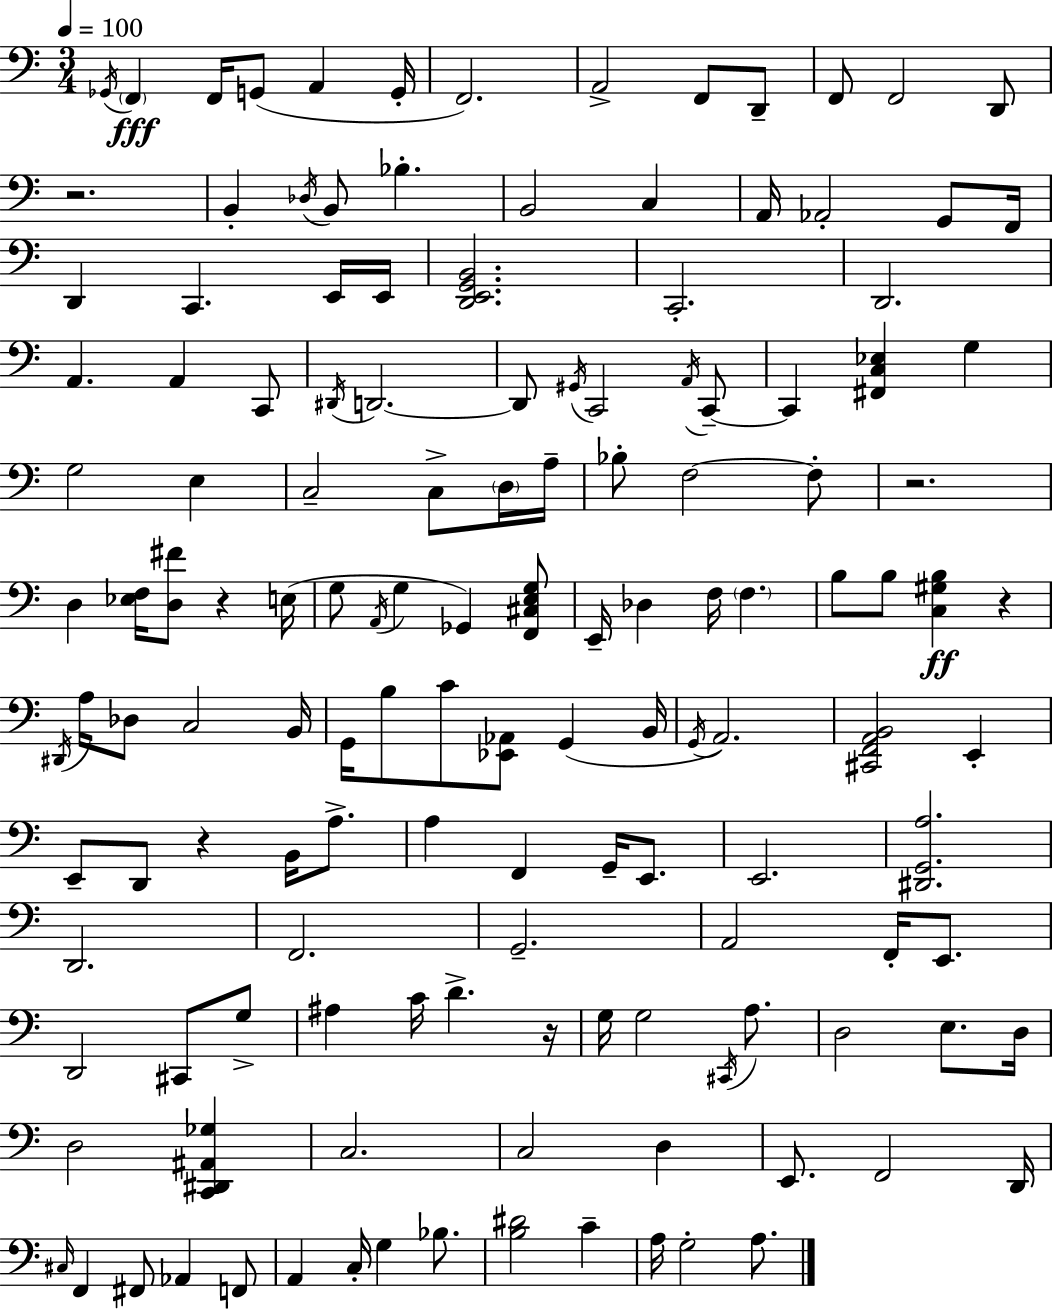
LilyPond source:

{
  \clef bass
  \numericTimeSignature
  \time 3/4
  \key a \minor
  \tempo 4 = 100
  \acciaccatura { ges,16 }\fff \parenthesize f,4 f,16 g,8( a,4 g,16-. | f,2.) | a,2-> f,8 d,8-- | f,8 f,2 d,8 | \break r2. | b,4-. \acciaccatura { des16 } b,8 bes4.-. | b,2 c4 | a,16 aes,2-. g,8 f,16 | \break d,4 c,4. e,16 e,16 | <d, e, g, b,>2. | c,2.-. | d,2. | \break a,4. a,4 c,8 | \acciaccatura { dis,16 } d,2.~ | d,8 \acciaccatura { gis,16 } c,2 \acciaccatura { a,16 } c,8--~ | c,4 <fis, c ees>4 g4 | \break g2 e4 | c2-- c8-> \parenthesize d16 a16-- | bes8-. f2~ f8-. | r2. | \break d4 <ees f>16 <d fis'>8 r4 e16( | g8 \acciaccatura { a,16 } g4 ges,4) <f, cis e g>8 | e,16-- des4 f16 \parenthesize f4. | b8 b8 <c gis b>4\ff r4 | \break \acciaccatura { dis,16 } a16 des8 c2 b,16 | g,16 b8 c'8 <ees, aes,>8 g,4( b,16 | \acciaccatura { g,16 }) a,2. | <cis, f, a, b,>2 e,4-. | \break e,8-- d,8 r4 b,16 a8.-> | a4 f,4 g,16-- e,8. | e,2. | <dis, g, a>2. | \break d,2. | f,2. | g,2.-- | a,2 f,16-. e,8. | \break d,2 cis,8 g8-> | ais4 c'16 d'4.-> r16 | g16 g2 \acciaccatura { cis,16 } a8. | d2 e8. d16 | \break d2 <c, dis, ais, ges>4 | c2. | c2 d4 | e,8. f,2 d,16 | \break \grace { cis16 } f,4 fis,8 aes,4 f,8 | a,4 c16-. g4 bes8. | <b dis'>2 c'4-- | a16 g2-. a8. | \break \bar "|."
}